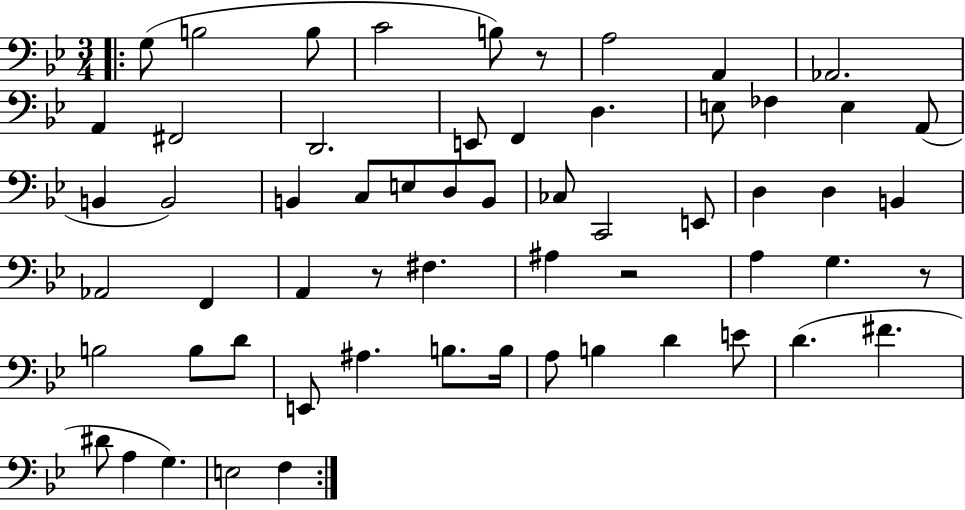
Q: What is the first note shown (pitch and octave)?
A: G3